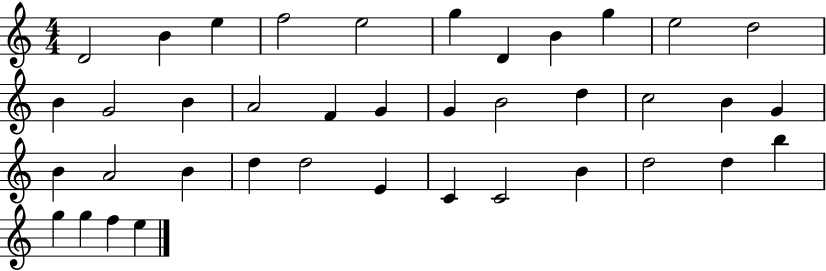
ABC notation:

X:1
T:
M:4/4
L:1/8
K:C
D4 B2 e2 | f4 e4 | g2 D2 B2 g2 | e4 d4 |
B2 G4 B2 | A4 F2 G2 | G2 B4 d2 | c4 B2 G2 |
B2 A4 B2 | d2 d4 E2 | C2 C4 B2 | d4 d2 b2 |
g2 g2 f2 e2 |]